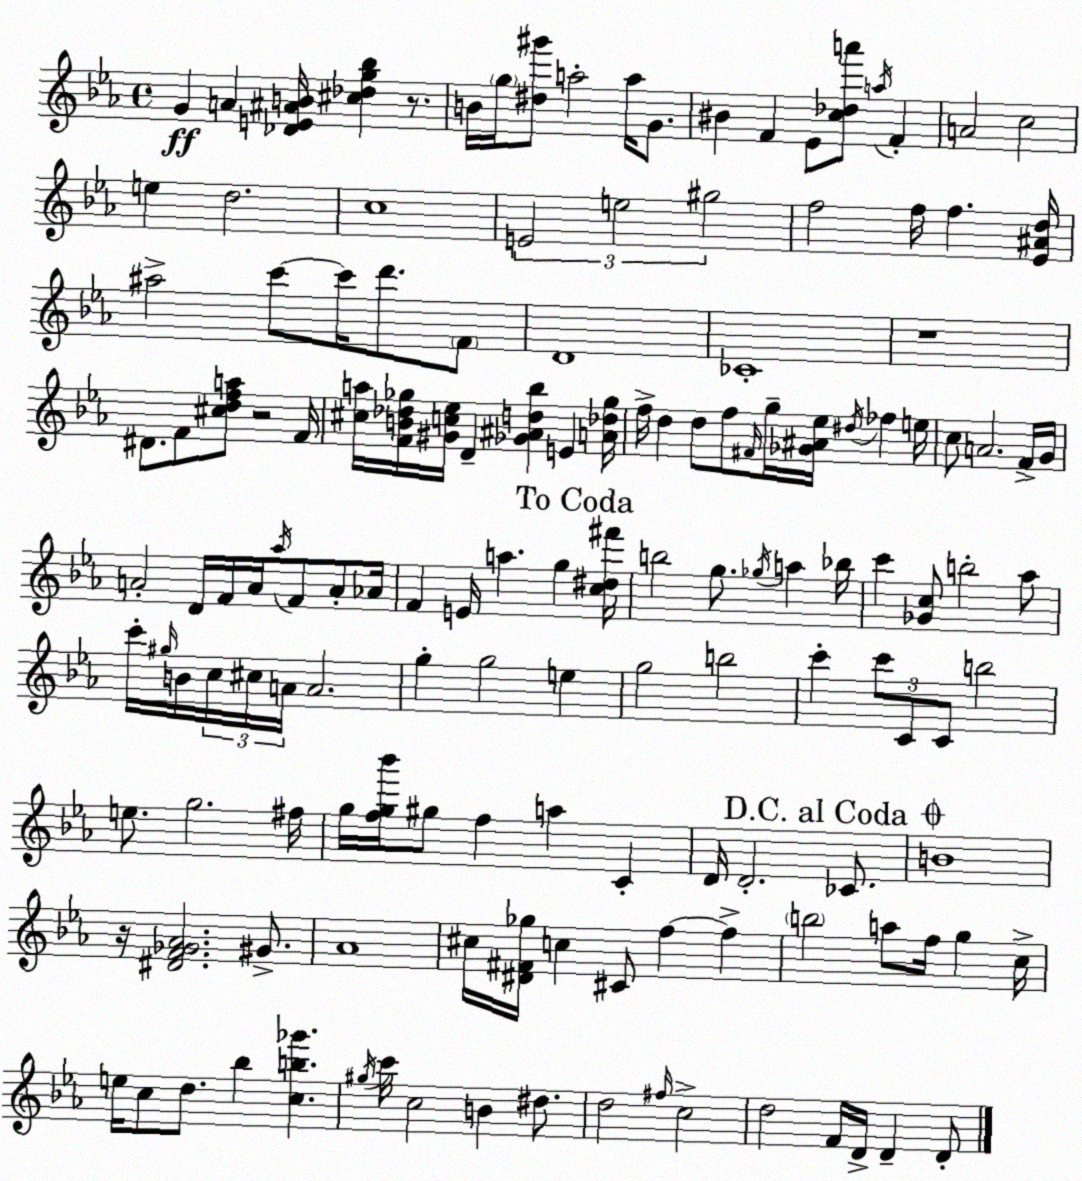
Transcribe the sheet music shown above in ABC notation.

X:1
T:
M:C
L:1/8
K:Eb
!ff!G2 =A2 [_D=E^A=B]/2 [^c_dg_b]2 z3/2 | =B/2 g/2 [^d^g'] .=a4 =a/2 =G3/2 | ^B2 F2 E [c_d=a'] {/=a/2} .F2 | =A4 c4 |
=e2 d6 | c8 | (3=E4 =e4 ^g4 | f4 f/2 f3 [E^Ad]/2 |
!accent!^a4 c'- c'/2 d'3/2 F | D8 | ._C8 | z8 |
^D3/2 F [^c=df=a] z4 F/2 | [^c=a]/2 [F=B_d_g]/2 [^G=ce]/2 !tenuto!=D2 [_G^A=d_b]2 =E2 [=A_d_g]/2 | !accent!f/2 d2 d f {^F/2} !tenuto!g/2 [_G^Ae]/2 {/^d/2} _f2 =e/2 | c =A6 !accent!F/2 G/2 |
.=A4 D/2 F/2 =A/2 {/_a/2} F .=A _A/2 | F2 =E/2 =a3 g2 [c^d^f']/2 "^To Coda"| =b4 g3/2 {/_g/2} =a2 _b/2 | c'2 [_Gc] .=b4 a |
.c'/2 {^g/2} =B/2 (3c/2 ^c/2 =A/2 =A6 | .g2 g4 =e2 | g4 =b4 | .c'2 (3c' C C =b4 |
=e3/2 g6 ^f/2 | g/2 [fgb']/2 ^g f2 =a2 .C2 | D/2 .D6 _C3/2 "^D.C. al Coda"| !coda!=B8 |
z/2 [^DF_GA]6 !accent!^G3/2 | A8 | ^c/2 [^D^F_g]/2 =c2 ^C =f2- !accent!=f2 | =b4 =a f/2 g2 !accent!c/2 |
=e/2 c d3/2 b2 [c=b_g']3 | {/^g/2} c'/2 c4 =B2 ^d3/2 | d4 {^f/2} !accent!c4 | d4 F/2 !accent!D/2 !tenuto!D2 .D |]